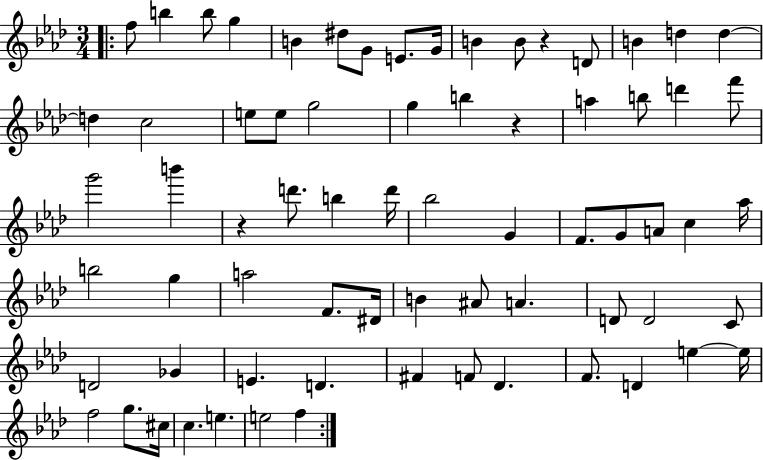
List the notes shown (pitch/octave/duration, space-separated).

F5/e B5/q B5/e G5/q B4/q D#5/e G4/e E4/e. G4/s B4/q B4/e R/q D4/e B4/q D5/q D5/q D5/q C5/h E5/e E5/e G5/h G5/q B5/q R/q A5/q B5/e D6/q F6/e G6/h B6/q R/q D6/e. B5/q D6/s Bb5/h G4/q F4/e. G4/e A4/e C5/q Ab5/s B5/h G5/q A5/h F4/e. D#4/s B4/q A#4/e A4/q. D4/e D4/h C4/e D4/h Gb4/q E4/q. D4/q. F#4/q F4/e Db4/q. F4/e. D4/q E5/q E5/s F5/h G5/e. C#5/s C5/q. E5/q. E5/h F5/q